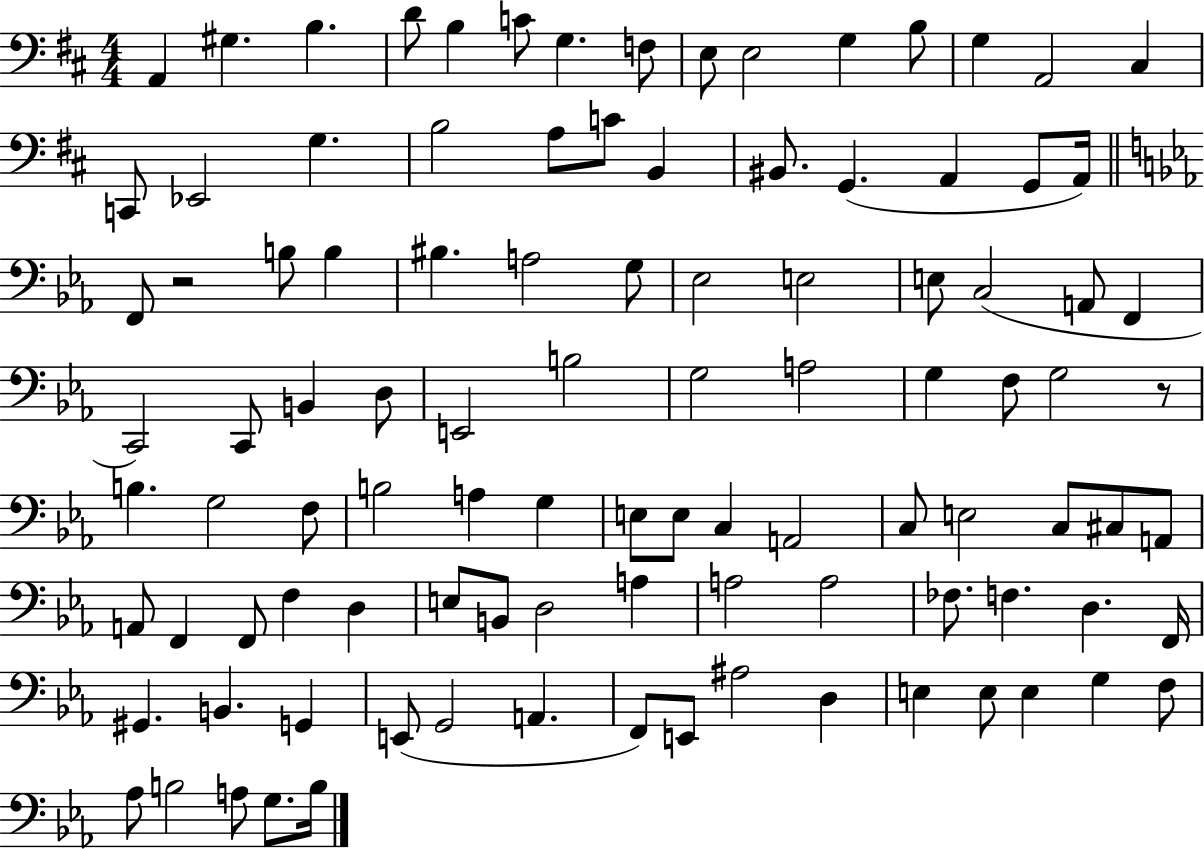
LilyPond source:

{
  \clef bass
  \numericTimeSignature
  \time 4/4
  \key d \major
  a,4 gis4. b4. | d'8 b4 c'8 g4. f8 | e8 e2 g4 b8 | g4 a,2 cis4 | \break c,8 ees,2 g4. | b2 a8 c'8 b,4 | bis,8. g,4.( a,4 g,8 a,16) | \bar "||" \break \key ees \major f,8 r2 b8 b4 | bis4. a2 g8 | ees2 e2 | e8 c2( a,8 f,4 | \break c,2) c,8 b,4 d8 | e,2 b2 | g2 a2 | g4 f8 g2 r8 | \break b4. g2 f8 | b2 a4 g4 | e8 e8 c4 a,2 | c8 e2 c8 cis8 a,8 | \break a,8 f,4 f,8 f4 d4 | e8 b,8 d2 a4 | a2 a2 | fes8. f4. d4. f,16 | \break gis,4. b,4. g,4 | e,8( g,2 a,4. | f,8) e,8 ais2 d4 | e4 e8 e4 g4 f8 | \break aes8 b2 a8 g8. b16 | \bar "|."
}